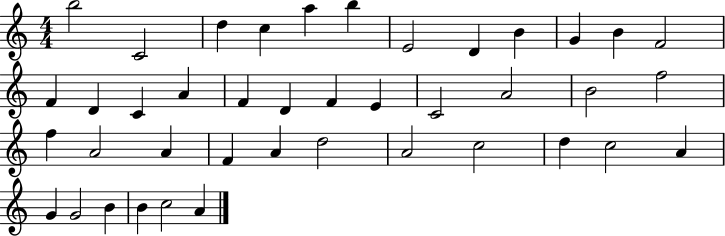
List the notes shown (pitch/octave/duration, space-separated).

B5/h C4/h D5/q C5/q A5/q B5/q E4/h D4/q B4/q G4/q B4/q F4/h F4/q D4/q C4/q A4/q F4/q D4/q F4/q E4/q C4/h A4/h B4/h F5/h F5/q A4/h A4/q F4/q A4/q D5/h A4/h C5/h D5/q C5/h A4/q G4/q G4/h B4/q B4/q C5/h A4/q